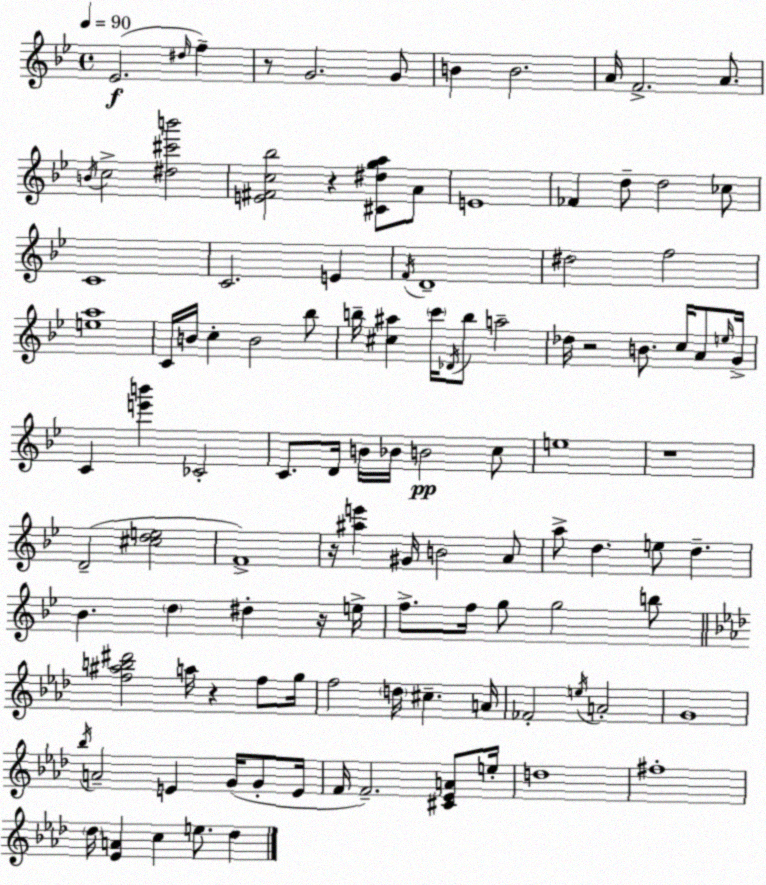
X:1
T:
M:C
L:1/8
Q:1/4=90
K:Gm
(!f!E6 {^d/2} !tenuto!f2) | z G6 G | =B2 =B6 | A/2 !accent!F6 A3/2 |
{/=B/2} !accent!c4 [^d^c'=b']4 | [=E^Fcb]4 z2 [^C^dga] A | =E8 | _F2 !tenuto!d d4 _c |
C8 | C6 =E2 | {/F/2} !tenuto!D8 | ^d4 f4 |
[=ea]8 | C/2 =B/2 .c2 =B4 _b | !tenuto!=b/2 [^c^a]2 =c'/2 {/_D/2} =b !tenuto!=a4 | _d/2 z4 =B3/2 c/2 A {=e/2} !accent!G/2 |
C2 [=e'=b']2 ._C4 | C3/2 D/2 =B/2 _B/2 !pp!=B4 c | =e8 | z8 |
(!tenuto!D4 [^cd=e]4 | !accent!F8) | z/2 [^a=e']2 ^G/2 =B4 =A | !accent!a d3 =e !tenuto!d3 |
B3 d2 .^d2 z/2 !accent!=e/2 | !accent!f3/2 f/2 g g4 =b ||
K:Ab
[f^a=b^d']4 =a/2 z2 f g/2 | f4 =d/2 !tenuto!^c3 =A/2 | ._F4 {/=e/2} .=A4 | G8 |
{/b/2} !tenuto!=A4 =E2 (G/2 .G =E/2 | F/2 !tenuto!F6) [^CE=A] .=e/2 | =d8 | .^f8 |
d/2 [E=A]2 c2 =e3/2 d2 |]